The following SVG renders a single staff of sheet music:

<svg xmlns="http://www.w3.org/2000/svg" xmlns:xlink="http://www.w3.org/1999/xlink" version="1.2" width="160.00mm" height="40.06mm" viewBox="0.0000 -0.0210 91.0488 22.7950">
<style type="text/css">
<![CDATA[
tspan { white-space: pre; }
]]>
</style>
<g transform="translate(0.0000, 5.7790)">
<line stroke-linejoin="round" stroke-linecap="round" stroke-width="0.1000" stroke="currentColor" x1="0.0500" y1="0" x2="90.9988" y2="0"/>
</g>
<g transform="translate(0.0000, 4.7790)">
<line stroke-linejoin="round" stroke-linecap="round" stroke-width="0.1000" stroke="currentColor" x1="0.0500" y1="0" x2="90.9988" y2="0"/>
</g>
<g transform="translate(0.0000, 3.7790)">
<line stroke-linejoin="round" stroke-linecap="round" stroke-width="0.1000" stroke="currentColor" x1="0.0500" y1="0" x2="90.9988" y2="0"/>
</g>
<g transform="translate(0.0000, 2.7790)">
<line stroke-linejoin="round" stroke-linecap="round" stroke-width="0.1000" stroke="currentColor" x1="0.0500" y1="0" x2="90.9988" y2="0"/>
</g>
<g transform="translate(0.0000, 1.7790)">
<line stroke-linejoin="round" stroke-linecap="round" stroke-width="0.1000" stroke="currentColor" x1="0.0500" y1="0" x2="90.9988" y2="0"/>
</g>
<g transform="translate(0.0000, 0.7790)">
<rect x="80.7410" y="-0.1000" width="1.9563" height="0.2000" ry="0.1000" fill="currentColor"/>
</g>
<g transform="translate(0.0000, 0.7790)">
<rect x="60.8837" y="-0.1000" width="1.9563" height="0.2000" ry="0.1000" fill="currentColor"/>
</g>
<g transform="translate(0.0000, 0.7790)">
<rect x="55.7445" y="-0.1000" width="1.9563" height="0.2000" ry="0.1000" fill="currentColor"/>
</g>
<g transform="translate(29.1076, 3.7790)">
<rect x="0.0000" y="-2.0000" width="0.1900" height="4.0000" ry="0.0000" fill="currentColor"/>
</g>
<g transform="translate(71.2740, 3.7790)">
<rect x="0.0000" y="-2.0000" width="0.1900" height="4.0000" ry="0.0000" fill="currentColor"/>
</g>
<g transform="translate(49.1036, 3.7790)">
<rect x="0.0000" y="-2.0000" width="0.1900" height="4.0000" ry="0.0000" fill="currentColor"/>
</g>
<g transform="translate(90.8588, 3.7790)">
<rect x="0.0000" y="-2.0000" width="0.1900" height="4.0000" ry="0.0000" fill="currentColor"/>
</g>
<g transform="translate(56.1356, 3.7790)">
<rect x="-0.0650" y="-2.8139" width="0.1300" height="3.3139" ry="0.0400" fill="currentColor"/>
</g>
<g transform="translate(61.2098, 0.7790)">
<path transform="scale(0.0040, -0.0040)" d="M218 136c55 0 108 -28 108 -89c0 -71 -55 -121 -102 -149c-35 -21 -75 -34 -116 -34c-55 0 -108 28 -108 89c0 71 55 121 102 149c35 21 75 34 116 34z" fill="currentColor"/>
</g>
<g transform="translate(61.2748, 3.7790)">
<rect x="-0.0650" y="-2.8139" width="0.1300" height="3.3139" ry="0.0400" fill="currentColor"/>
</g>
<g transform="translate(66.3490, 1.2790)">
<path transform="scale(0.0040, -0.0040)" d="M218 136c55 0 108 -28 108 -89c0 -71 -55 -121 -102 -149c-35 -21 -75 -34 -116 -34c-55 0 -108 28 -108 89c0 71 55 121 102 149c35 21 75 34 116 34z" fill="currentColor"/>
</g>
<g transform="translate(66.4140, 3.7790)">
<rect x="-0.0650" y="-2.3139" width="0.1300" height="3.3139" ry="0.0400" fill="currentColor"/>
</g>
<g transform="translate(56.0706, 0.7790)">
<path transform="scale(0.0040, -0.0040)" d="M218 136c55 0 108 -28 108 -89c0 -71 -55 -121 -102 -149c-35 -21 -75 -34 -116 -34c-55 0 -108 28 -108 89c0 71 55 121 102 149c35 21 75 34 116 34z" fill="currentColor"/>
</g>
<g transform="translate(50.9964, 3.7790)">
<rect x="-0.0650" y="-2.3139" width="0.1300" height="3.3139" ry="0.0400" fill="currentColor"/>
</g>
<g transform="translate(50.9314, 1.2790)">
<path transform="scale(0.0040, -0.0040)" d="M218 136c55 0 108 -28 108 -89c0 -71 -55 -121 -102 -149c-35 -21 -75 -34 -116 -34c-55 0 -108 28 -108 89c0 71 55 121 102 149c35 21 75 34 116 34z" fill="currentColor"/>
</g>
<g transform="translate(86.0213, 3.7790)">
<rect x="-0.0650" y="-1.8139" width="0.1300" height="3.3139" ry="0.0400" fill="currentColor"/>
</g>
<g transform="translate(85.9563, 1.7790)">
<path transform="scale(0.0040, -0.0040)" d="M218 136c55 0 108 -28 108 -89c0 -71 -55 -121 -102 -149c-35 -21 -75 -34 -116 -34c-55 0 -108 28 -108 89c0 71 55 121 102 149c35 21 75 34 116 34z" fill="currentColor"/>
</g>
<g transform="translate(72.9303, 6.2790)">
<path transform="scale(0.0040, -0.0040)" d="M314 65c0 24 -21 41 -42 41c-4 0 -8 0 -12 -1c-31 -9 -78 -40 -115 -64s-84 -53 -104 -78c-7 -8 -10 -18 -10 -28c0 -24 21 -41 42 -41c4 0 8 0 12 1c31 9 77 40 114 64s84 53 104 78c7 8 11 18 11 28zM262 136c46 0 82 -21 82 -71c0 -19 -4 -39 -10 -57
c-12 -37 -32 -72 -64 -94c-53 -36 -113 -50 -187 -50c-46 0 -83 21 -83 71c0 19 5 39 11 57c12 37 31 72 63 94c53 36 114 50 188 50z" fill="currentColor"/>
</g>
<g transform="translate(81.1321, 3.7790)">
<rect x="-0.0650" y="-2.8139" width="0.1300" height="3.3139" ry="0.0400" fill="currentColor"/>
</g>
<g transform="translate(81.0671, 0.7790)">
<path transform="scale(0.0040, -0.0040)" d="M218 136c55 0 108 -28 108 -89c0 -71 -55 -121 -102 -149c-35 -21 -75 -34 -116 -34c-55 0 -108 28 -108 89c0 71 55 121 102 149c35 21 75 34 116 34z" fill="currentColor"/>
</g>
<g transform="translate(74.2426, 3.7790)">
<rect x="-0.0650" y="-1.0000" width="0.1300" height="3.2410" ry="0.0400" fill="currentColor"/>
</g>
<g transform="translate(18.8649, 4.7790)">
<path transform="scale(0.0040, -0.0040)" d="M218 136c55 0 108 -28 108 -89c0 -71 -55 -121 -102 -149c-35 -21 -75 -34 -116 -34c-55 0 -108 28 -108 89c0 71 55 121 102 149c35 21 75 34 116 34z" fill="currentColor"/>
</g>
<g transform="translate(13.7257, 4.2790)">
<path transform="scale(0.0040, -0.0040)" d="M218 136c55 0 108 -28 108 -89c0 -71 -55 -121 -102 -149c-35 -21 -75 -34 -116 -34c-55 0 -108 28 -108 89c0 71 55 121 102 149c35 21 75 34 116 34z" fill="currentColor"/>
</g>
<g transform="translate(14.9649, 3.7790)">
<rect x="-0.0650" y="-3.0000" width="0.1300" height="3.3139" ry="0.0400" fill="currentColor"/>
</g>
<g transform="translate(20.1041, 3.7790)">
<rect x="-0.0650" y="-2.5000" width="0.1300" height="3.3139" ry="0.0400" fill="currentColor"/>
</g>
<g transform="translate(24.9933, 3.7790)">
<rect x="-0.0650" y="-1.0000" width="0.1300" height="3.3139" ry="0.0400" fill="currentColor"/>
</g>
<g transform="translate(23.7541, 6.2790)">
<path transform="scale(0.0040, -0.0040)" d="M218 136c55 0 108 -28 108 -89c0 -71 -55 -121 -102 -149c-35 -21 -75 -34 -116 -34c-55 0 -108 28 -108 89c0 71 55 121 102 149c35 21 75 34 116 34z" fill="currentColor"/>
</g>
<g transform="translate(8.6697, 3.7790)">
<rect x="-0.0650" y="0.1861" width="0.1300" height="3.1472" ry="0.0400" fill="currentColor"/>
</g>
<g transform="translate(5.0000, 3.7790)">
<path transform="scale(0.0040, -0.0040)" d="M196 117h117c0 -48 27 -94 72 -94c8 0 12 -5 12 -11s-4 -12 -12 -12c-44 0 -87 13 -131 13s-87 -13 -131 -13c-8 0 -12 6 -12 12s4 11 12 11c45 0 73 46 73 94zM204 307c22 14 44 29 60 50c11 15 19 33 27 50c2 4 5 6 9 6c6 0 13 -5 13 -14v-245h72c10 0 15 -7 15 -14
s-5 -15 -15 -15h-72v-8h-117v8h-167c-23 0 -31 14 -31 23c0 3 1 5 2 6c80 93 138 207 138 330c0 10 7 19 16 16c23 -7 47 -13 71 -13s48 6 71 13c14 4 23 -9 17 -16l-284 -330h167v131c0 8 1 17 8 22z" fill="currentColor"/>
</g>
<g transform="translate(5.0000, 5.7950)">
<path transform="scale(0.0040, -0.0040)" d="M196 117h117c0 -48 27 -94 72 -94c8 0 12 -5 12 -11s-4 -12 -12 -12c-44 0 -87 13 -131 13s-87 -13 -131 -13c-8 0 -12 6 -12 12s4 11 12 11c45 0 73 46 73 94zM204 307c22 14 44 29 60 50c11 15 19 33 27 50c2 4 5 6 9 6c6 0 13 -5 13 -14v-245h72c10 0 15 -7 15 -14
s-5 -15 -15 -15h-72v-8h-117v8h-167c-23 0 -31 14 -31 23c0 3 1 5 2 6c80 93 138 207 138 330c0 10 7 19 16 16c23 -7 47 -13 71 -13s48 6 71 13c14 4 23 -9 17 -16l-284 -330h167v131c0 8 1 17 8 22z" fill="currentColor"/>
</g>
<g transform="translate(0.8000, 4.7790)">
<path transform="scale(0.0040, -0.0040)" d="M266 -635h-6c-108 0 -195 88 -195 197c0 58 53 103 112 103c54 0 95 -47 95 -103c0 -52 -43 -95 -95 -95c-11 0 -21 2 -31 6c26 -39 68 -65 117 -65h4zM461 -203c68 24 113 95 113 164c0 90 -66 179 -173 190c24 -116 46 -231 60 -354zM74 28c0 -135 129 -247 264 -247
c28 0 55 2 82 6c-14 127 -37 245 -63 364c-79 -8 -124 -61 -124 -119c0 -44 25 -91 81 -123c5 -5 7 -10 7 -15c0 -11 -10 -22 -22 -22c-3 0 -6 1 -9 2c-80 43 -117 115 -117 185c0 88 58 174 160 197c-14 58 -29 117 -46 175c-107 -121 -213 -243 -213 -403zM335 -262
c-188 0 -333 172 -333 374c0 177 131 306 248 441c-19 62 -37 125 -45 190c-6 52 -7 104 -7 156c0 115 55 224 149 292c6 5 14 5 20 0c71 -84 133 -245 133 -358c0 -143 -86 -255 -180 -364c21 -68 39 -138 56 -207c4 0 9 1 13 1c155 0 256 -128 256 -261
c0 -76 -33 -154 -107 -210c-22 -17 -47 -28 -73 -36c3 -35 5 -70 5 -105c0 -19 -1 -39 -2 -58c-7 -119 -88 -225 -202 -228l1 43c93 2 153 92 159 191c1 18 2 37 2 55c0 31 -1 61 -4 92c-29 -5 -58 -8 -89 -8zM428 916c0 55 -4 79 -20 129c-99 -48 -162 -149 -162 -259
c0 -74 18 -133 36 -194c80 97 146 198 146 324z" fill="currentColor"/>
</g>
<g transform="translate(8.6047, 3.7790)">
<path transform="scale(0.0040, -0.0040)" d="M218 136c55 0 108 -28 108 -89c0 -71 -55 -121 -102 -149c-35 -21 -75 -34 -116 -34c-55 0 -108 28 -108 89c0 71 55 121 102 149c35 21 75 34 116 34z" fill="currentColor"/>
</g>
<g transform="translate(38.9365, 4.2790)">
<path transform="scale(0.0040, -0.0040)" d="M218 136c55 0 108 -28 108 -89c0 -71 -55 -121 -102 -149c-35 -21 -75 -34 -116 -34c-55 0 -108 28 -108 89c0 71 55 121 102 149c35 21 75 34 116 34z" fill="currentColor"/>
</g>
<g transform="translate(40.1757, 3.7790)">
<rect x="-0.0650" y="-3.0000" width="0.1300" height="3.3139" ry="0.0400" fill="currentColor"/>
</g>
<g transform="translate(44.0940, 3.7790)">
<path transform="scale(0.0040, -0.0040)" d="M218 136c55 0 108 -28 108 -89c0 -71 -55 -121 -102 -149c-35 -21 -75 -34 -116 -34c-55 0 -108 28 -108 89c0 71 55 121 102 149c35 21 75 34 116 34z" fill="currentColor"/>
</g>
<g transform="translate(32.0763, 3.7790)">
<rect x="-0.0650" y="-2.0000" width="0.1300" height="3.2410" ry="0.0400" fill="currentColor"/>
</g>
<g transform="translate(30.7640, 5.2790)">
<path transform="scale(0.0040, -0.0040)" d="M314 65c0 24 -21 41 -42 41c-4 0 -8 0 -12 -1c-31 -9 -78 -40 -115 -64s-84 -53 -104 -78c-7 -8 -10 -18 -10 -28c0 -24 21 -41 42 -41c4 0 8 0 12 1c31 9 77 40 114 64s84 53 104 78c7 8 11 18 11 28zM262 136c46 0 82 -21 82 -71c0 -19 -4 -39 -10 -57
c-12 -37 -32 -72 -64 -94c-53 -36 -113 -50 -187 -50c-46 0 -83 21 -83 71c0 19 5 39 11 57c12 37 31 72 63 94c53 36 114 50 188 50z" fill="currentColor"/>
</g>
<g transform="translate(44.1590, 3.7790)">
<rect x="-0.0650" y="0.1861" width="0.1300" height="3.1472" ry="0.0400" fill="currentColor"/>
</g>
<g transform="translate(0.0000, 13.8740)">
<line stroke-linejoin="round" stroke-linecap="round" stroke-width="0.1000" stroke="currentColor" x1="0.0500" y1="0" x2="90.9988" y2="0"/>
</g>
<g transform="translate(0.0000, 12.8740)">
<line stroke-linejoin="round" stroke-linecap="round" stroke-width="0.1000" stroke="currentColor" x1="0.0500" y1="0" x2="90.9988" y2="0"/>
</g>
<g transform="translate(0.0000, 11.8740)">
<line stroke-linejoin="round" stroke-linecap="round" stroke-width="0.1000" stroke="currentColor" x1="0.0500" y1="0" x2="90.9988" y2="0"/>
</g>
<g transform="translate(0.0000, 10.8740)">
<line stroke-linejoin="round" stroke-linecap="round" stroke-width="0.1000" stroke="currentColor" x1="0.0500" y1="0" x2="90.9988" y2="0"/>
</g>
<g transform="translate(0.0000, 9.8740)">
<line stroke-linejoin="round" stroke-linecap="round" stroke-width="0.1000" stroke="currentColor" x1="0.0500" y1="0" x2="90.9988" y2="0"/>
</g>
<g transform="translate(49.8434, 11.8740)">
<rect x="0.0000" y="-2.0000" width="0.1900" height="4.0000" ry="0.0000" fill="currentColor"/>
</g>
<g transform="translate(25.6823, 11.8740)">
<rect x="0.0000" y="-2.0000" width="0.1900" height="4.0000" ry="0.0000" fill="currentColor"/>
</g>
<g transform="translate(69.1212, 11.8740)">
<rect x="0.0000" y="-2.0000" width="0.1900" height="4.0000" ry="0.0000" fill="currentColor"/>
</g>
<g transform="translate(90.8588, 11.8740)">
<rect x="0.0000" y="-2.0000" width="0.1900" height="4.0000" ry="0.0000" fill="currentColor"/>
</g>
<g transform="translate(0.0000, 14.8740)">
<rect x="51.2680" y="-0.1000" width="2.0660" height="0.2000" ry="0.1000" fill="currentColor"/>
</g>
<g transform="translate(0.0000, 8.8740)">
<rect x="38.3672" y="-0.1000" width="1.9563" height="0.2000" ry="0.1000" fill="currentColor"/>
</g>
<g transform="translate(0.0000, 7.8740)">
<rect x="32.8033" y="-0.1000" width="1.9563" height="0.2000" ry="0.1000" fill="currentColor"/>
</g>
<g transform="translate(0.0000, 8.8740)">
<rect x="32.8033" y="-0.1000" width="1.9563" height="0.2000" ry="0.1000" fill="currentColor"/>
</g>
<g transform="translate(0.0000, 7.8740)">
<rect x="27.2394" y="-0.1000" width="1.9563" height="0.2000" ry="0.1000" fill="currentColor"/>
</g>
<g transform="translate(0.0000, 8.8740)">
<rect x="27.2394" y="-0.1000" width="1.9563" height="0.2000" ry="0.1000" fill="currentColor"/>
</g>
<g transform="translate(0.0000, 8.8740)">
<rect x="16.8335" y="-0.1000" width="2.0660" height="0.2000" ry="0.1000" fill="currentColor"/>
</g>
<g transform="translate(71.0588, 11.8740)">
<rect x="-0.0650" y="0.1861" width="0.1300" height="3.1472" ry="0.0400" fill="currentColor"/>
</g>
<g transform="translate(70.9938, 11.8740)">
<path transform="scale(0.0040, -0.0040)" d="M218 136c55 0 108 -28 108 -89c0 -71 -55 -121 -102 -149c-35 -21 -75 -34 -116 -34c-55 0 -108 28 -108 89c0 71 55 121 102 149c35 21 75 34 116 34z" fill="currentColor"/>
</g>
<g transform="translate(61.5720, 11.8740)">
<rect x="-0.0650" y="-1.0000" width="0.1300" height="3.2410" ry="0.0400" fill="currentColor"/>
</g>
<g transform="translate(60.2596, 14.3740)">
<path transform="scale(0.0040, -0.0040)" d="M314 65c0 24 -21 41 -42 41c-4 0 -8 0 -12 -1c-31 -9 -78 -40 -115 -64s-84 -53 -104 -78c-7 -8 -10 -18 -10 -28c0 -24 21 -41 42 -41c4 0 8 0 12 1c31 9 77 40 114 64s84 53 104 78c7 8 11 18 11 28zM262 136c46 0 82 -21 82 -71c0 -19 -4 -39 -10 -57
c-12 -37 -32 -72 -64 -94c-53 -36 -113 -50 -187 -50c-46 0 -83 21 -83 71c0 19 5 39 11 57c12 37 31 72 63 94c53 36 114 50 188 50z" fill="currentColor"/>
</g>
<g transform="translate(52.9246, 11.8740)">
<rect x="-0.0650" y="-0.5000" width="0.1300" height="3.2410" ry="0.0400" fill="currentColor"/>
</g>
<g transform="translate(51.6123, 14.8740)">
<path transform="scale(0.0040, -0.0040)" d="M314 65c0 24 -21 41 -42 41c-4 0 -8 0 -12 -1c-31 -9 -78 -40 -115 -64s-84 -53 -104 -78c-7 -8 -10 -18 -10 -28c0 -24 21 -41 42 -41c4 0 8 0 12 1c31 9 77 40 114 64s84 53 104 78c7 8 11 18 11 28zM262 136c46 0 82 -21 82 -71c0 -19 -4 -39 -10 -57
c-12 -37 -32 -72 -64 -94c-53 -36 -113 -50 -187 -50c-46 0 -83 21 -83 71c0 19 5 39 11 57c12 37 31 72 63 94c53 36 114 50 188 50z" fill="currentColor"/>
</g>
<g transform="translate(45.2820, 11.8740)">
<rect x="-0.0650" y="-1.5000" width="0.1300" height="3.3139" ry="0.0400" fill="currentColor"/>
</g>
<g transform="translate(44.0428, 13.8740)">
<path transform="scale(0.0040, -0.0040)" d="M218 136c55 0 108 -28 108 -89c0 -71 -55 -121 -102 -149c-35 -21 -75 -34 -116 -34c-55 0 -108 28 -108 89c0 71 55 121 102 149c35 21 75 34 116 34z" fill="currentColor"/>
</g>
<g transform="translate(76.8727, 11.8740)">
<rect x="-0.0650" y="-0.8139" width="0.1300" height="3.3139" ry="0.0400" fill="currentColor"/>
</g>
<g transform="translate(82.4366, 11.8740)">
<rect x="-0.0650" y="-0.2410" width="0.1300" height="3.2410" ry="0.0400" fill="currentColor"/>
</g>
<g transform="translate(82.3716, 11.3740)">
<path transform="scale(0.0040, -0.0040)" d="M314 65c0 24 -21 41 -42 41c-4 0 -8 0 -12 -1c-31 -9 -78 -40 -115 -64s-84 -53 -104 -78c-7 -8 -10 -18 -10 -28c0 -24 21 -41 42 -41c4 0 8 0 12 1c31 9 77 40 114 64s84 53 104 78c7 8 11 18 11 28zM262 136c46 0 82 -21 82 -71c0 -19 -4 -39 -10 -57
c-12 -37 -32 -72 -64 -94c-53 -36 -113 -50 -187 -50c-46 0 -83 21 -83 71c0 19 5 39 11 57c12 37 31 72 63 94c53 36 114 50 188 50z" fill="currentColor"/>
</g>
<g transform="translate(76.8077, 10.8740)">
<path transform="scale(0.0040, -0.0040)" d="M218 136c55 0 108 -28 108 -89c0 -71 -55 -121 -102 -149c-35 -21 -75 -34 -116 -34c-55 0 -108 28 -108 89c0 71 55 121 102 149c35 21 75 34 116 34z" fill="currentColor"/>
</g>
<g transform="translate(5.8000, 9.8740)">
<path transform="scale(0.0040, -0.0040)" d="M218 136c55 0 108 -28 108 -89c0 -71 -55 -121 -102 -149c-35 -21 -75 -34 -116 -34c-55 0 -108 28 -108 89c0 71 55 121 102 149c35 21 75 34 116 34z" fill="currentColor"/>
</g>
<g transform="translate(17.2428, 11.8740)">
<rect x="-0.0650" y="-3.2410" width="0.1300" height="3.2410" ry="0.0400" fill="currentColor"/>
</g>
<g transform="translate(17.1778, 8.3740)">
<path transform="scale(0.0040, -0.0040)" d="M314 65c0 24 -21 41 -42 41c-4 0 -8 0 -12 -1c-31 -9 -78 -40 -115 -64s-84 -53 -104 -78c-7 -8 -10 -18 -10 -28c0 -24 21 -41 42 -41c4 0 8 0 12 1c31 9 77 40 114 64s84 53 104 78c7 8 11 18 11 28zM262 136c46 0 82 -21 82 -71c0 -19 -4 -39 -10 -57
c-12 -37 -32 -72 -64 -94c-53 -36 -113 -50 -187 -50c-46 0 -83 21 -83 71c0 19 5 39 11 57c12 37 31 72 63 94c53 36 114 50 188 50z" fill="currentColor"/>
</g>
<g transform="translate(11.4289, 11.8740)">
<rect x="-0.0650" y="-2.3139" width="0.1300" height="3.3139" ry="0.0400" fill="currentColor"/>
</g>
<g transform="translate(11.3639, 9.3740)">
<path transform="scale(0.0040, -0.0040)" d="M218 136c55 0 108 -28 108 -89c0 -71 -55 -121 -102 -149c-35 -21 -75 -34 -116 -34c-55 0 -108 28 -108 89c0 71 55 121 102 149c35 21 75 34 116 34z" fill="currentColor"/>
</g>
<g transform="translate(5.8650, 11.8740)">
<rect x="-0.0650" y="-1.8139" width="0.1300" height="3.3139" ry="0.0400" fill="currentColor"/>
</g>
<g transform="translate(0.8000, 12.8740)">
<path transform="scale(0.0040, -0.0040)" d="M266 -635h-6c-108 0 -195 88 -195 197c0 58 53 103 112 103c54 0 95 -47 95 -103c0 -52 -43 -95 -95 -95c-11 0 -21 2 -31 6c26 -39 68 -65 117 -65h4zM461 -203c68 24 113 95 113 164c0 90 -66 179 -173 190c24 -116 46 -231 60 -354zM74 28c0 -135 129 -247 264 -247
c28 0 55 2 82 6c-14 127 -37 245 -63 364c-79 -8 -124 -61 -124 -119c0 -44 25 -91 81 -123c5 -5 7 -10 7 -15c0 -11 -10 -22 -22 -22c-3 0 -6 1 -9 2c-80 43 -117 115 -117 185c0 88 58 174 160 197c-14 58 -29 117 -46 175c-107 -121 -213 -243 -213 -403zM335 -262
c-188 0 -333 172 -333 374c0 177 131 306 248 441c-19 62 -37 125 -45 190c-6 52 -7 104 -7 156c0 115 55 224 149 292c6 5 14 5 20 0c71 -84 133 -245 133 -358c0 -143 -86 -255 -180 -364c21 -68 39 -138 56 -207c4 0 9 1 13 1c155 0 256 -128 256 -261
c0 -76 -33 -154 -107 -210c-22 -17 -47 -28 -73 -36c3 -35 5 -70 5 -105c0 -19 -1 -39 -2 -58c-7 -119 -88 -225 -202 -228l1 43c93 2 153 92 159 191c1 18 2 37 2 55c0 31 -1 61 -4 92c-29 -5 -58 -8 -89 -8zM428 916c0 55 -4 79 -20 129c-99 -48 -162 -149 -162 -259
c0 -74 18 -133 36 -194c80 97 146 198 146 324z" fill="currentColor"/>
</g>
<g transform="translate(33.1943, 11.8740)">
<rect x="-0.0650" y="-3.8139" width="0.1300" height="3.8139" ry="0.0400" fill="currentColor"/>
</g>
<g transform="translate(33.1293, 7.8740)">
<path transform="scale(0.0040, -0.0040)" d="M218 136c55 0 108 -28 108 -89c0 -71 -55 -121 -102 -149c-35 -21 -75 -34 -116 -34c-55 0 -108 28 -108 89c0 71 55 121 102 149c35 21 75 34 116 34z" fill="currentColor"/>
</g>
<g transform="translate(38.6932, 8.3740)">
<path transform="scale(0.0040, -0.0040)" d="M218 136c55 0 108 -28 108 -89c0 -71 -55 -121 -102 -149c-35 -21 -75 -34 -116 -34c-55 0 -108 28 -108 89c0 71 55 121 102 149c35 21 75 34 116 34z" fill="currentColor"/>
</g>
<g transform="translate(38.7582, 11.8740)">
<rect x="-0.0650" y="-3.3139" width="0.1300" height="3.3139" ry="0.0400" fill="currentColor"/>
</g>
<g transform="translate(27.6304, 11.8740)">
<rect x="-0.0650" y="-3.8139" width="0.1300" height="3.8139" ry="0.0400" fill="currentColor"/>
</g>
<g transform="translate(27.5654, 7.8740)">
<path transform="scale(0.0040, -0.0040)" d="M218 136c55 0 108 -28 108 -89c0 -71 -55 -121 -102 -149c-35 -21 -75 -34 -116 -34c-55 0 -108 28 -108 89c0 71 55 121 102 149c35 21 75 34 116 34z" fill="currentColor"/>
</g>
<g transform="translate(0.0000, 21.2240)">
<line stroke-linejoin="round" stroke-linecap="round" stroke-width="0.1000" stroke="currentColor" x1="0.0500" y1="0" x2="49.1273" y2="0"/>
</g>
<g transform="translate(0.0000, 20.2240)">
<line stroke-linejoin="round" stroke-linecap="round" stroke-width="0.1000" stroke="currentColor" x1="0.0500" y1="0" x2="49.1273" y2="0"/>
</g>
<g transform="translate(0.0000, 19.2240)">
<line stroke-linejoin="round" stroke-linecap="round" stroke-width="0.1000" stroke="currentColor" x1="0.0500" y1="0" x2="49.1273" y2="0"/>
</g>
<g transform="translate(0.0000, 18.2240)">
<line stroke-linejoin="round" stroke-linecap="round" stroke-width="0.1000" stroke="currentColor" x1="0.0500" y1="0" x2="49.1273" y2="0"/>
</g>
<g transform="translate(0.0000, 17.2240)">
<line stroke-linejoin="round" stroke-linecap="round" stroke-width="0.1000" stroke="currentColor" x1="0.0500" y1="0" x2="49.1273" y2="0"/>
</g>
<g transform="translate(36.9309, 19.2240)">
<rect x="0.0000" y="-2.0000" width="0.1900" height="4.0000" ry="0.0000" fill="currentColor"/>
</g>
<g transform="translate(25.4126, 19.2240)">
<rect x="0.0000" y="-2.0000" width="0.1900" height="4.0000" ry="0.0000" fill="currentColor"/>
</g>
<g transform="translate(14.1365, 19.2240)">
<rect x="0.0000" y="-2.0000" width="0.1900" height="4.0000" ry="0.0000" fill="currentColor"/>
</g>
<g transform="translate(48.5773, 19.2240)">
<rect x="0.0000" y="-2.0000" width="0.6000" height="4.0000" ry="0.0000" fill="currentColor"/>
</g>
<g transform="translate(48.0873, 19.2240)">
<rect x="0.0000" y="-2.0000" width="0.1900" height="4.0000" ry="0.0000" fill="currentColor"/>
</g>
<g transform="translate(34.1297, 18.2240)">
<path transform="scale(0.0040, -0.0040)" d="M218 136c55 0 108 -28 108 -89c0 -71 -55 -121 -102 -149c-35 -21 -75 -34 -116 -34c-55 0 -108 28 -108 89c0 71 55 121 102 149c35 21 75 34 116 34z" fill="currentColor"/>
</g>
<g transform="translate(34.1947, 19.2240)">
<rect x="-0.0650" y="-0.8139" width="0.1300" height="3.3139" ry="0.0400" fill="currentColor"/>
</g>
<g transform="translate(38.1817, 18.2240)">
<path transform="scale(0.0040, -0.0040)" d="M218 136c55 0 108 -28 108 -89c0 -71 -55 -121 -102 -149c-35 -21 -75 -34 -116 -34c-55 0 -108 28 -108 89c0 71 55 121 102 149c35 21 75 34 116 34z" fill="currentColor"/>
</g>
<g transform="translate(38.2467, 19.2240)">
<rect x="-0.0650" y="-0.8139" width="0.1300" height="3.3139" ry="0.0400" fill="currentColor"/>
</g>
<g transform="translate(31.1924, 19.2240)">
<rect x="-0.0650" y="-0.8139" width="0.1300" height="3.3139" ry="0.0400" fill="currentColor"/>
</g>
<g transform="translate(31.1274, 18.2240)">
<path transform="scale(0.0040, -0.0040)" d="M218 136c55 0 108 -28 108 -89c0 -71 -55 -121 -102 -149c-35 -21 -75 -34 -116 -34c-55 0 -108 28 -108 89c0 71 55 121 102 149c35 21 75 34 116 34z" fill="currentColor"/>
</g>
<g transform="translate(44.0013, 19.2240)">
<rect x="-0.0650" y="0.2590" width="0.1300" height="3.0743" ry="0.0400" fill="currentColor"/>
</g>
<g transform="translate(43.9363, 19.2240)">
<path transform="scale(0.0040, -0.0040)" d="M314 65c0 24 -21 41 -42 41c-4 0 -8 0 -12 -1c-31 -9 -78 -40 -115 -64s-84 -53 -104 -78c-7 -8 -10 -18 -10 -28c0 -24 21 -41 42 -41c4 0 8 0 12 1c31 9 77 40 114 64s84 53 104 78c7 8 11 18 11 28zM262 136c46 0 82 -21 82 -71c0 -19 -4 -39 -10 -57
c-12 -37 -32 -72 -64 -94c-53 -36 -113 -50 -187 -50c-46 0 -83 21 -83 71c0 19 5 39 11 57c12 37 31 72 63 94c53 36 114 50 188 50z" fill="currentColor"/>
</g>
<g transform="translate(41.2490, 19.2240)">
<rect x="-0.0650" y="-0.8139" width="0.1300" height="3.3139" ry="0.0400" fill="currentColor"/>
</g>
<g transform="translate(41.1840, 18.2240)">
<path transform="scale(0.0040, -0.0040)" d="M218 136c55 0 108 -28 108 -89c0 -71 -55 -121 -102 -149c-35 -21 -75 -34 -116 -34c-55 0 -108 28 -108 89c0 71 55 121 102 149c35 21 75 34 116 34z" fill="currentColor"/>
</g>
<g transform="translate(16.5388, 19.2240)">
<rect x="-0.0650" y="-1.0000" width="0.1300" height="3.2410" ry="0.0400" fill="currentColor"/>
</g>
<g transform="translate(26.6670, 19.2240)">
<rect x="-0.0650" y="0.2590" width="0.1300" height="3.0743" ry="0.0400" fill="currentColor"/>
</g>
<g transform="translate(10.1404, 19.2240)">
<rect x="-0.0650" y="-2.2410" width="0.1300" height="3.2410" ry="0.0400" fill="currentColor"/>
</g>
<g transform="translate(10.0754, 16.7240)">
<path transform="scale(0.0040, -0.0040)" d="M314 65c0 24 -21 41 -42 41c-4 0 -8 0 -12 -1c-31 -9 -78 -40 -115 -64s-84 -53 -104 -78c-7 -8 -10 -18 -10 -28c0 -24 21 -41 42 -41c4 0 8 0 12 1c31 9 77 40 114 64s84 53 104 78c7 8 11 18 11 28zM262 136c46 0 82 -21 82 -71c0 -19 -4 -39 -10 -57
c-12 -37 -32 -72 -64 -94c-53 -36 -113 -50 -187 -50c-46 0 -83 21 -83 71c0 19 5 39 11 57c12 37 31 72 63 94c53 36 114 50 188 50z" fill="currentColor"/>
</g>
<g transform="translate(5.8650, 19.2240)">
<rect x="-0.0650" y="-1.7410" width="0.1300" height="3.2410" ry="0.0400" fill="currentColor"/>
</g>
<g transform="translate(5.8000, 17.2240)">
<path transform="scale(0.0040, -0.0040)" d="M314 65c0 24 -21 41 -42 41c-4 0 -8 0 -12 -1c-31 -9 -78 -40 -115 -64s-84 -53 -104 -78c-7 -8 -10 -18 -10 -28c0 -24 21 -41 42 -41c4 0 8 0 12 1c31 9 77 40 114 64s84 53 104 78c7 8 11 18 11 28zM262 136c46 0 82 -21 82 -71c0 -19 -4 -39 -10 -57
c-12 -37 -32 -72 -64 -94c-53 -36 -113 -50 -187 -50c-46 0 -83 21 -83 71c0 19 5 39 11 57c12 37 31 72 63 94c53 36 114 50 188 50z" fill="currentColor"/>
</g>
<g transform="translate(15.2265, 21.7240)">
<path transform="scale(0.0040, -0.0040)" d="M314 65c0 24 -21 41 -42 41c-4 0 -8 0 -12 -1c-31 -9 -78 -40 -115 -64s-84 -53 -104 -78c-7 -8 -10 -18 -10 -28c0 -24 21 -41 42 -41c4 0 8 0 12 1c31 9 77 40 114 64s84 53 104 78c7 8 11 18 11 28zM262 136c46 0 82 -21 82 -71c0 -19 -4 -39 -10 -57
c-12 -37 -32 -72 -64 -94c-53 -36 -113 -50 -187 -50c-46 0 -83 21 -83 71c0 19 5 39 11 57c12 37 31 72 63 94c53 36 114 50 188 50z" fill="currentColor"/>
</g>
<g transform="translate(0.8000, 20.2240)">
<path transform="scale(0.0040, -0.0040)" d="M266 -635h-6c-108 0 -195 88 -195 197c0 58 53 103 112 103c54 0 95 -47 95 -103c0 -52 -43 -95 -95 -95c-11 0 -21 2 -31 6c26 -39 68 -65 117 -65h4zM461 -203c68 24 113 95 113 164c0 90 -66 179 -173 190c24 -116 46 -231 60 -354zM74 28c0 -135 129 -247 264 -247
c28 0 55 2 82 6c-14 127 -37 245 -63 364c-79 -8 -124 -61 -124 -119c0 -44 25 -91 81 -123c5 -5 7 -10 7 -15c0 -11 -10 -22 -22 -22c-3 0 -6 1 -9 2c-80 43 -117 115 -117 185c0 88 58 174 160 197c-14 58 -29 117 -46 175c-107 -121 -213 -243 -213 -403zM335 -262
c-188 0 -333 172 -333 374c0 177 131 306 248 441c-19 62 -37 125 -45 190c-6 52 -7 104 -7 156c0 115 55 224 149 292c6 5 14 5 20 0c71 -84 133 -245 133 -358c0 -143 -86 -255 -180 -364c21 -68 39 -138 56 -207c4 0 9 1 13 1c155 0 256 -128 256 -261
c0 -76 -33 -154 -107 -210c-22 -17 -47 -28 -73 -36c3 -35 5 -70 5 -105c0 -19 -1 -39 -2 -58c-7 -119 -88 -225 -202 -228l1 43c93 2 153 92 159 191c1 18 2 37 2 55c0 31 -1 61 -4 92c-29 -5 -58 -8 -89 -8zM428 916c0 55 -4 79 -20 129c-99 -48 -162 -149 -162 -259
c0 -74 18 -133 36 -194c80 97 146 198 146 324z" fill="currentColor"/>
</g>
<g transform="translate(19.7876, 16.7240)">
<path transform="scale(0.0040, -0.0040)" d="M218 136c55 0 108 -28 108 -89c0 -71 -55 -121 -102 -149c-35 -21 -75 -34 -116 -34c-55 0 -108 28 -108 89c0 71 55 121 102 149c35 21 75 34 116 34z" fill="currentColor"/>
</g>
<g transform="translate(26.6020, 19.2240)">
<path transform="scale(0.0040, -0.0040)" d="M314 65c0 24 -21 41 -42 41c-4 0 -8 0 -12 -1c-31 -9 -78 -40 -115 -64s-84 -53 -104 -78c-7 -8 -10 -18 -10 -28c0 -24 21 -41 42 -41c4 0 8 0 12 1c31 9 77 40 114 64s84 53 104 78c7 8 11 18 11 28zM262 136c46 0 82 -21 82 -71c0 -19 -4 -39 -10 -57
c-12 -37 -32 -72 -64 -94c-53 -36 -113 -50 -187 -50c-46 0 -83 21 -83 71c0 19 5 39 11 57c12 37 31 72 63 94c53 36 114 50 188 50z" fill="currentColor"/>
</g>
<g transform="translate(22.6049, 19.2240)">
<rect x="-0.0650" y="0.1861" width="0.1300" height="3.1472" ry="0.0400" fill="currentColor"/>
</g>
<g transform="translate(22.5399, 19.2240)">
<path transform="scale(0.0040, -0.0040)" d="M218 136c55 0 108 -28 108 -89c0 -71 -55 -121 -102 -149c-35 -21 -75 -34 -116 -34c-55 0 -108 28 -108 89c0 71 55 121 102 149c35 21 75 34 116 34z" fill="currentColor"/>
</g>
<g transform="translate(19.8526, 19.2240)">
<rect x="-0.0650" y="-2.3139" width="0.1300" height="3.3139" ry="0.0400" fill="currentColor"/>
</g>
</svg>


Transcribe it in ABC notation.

X:1
T:
M:4/4
L:1/8
K:C
B2 A2 G2 D2 | F4 A2 B2 | g2 a2 a2 g2 | D4 a2 f2 |
f2 g2 b4 | c'2 c'2 b2 E2 | C4 D4 | B2 d2 c4 |
f4 g4 | D4 g2 B2 | B4 d2 d2 | d2 d2 B4 |]